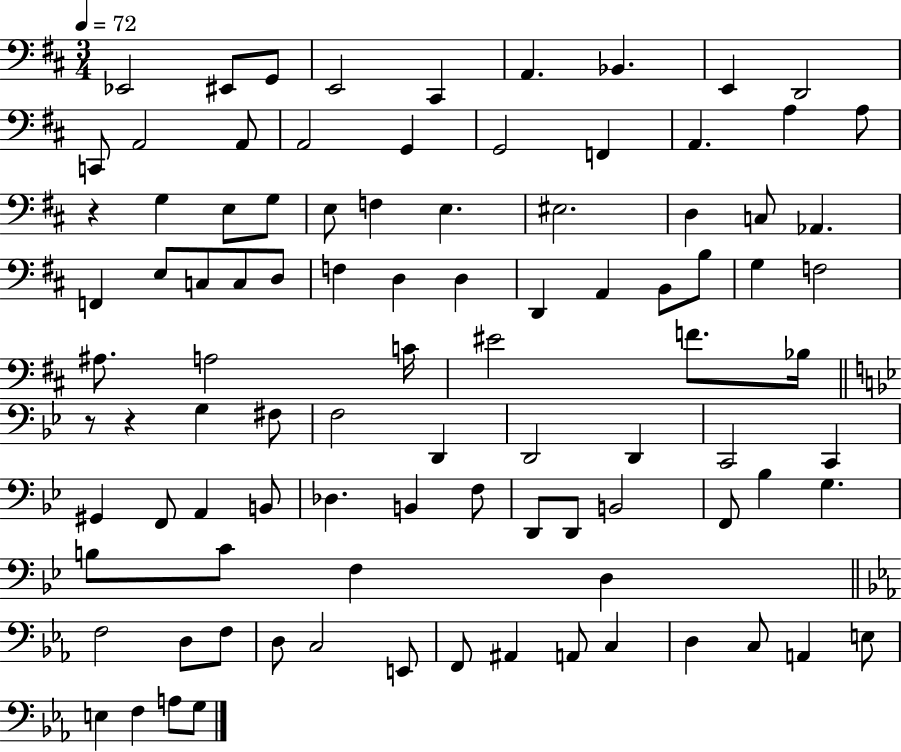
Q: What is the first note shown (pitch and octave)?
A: Eb2